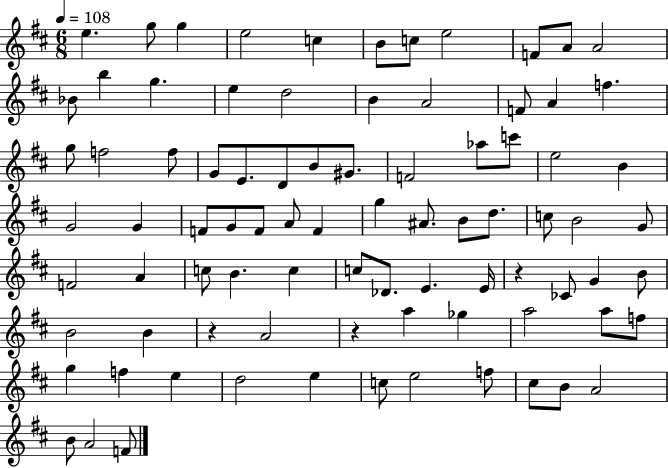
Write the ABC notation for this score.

X:1
T:
M:6/8
L:1/8
Q:1/4=108
K:D
e3 g g2 | e4 =c2 | B =c e4 | =F A A4 |
_B =b2 g3 | e2 d4 | B2 A4 | =F A2 =f3 |
g =f4 =f | G E3/2 D B ^G3/2 | =F4 _a =c' | e4 B2 |
G4 G2 | =F G =F A =F2 | g2 ^A3/2 B d3/2 | =c B4 G |
=F4 A2 | =c B3 =c2 | =c _D3/2 E3 E/2 | z2 _C G2 B |
B4 B2 | z2 A4 | z2 a2 _g2 | a4 a =f |
g2 =f2 e2 | d4 e2 | =c e4 =f | c B A4 |
B A4 =F |]